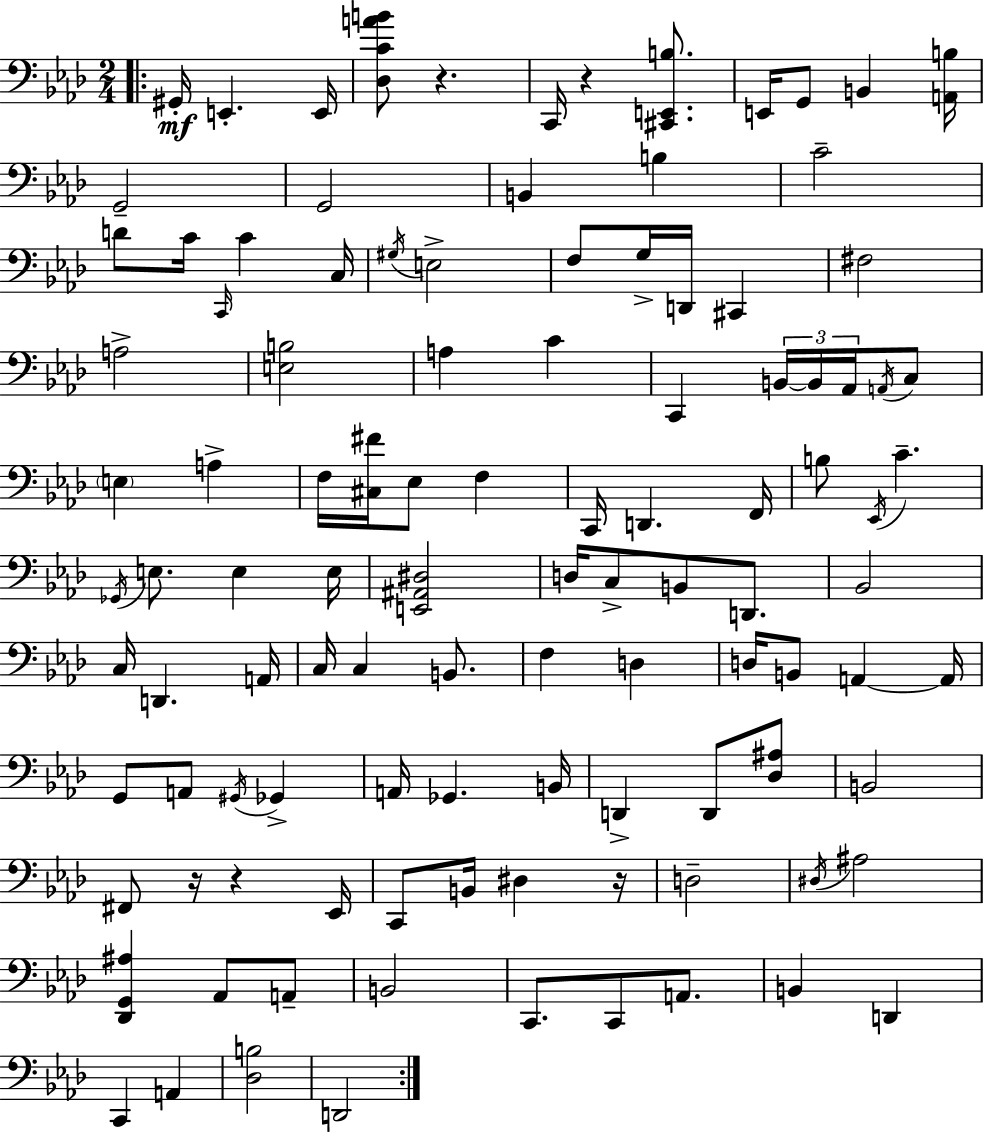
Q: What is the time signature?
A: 2/4